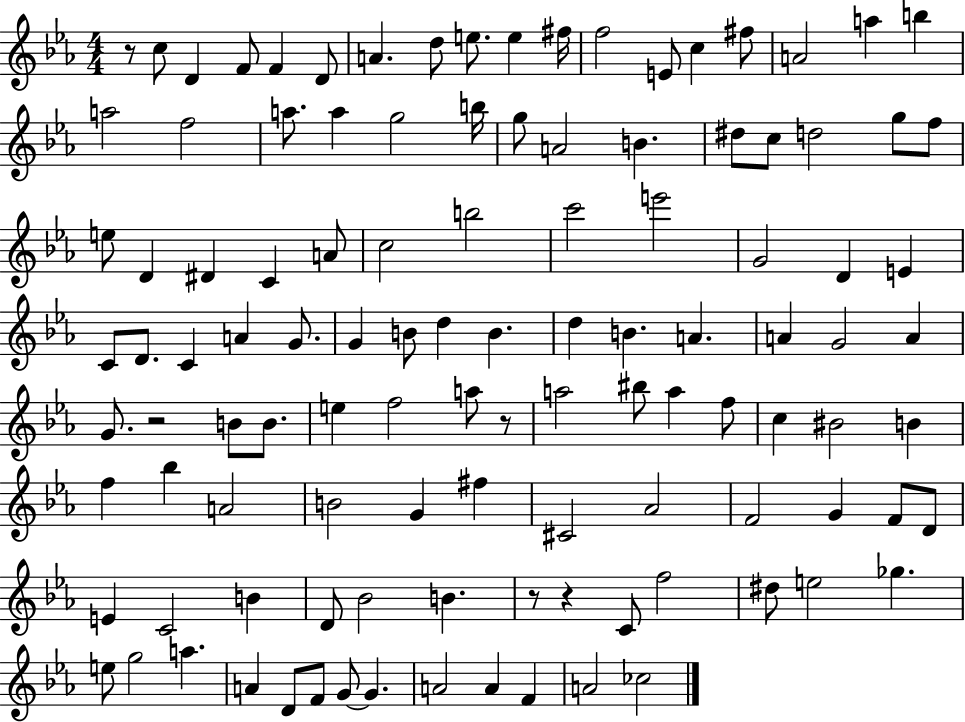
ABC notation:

X:1
T:
M:4/4
L:1/8
K:Eb
z c D2 F F2 D | =A3 d =e3/2 =e2 ^f/2 | f4 =E c2 ^f | =A4 =a2 =b2 |
=a4 f4 | =a3/2 =a2 g4 =b/2 | g =A4 =B3 | ^d c =d4 g f |
=e D2 ^D2 C2 =A | c4 =b4 | c'4 =e'4 | G4 D2 =E2 |
C D3/2 C2 =A2 G3/2 | G2 =B d2 =B3 | d2 =B3 =A3 | =A2 G4 =A2 |
G3/2 z4 =B =B3/2 | =e2 f4 =a z | =a4 ^b =a2 f | c2 ^B4 =B2 |
f2 b2 =A4 | =B4 G2 ^f2 | ^C4 A4 | F4 G2 F D |
=E2 C4 =B2 | D B4 =B3 | z z2 C f4 | ^d =e4 _g3 |
=e g4 =a3 | =A2 D F G- G3 | =A4 =A2 F2 | =A4 _c4 |]